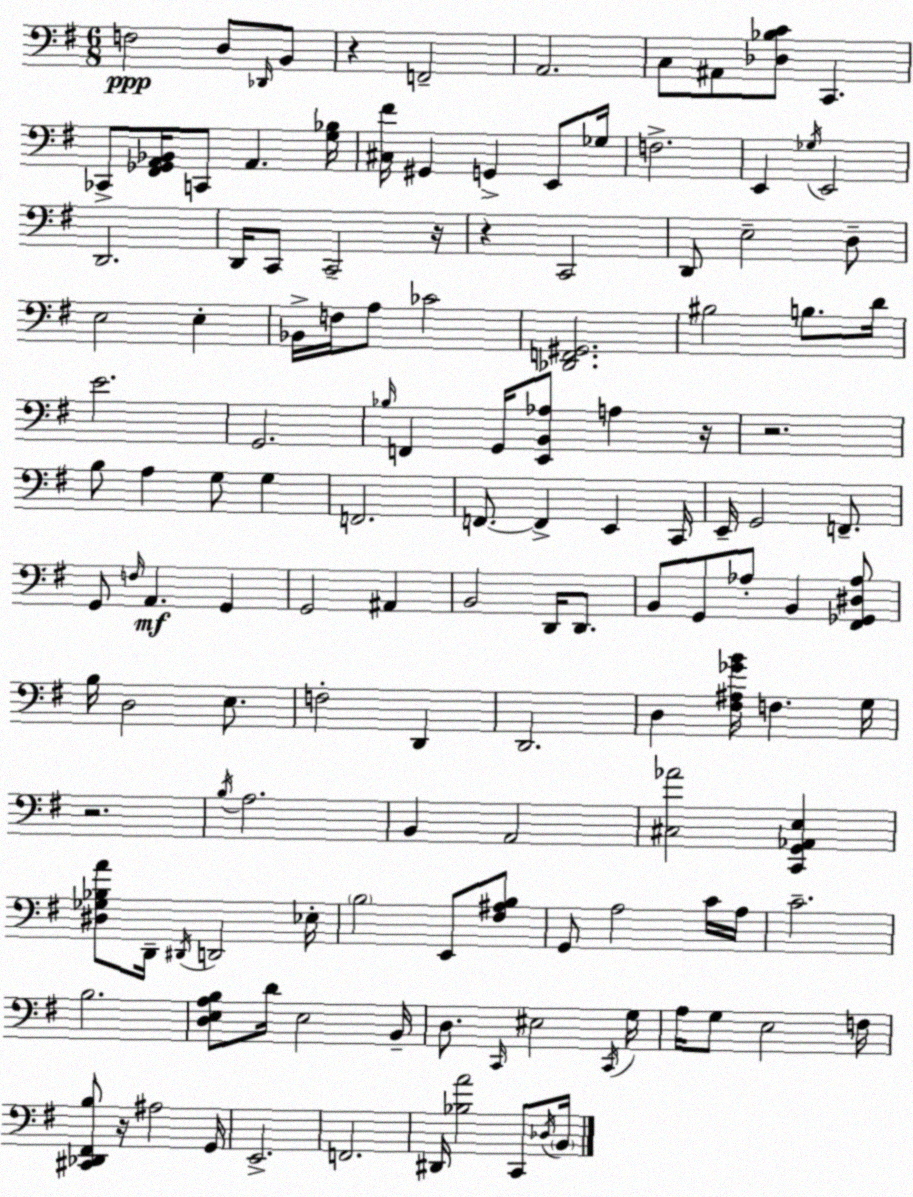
X:1
T:
M:6/8
L:1/8
K:Em clef=bass
!ppp!=F,4 D, {_D,,/2} B,, | z2 !tenuto!=F,,4 | A,,6 | C, ^A,, [_D,_B,C] C,,3 |
!accent!_C,, [F,,_G,,A,,_B,,]/2 =C,, A,,3 [=G,_B,]/2 | [^C,F]/2 ^G,,2 !accent!=G,,2 E,, _G,/2 | !accent!=F,6 | E,,2 {/_G,/2} E,,4 |
D,,6 | D,,/2 C,, !tenuto!C,,4 z/2 | z2 C,,4 | D,, !tenuto!E,4 !tenuto!D, |
E,4 .E,2 | !accent!_B,,/2 =F,/2 A, _C4 | [_D,,=F,,^G,,]6 | ^B,4 =B,3/2 D/2 |
E6 | G,,6 | {_B,/2} =F,,2 G,,/2 [E,,=B,,_A,] =A,2 z/2 | z6 |
B, A,2 G, G,2 | =F,,6 | =F,,3/2- !accent!=F,,2 E,,2 C,,/2 | !tenuto!E,,/2 G,,4 !tenuto!=F,,3/2 |
G,, {=F,/2} !mf!A,,3 G,,2 | G,,4 ^A,,2 | B,,4 D,,/2 D,,3/2 | B,, G,, ._A, B,,2 [F,,_G,,^D,_A,] |
B,/2 D,4 E,3/2 | .=F,4 D,,2 | D,,6 | D,2 [F,^A,_GB]/2 =F,3 =G,/2 |
z6 | {/B,/2} A,6 | B,,2 A,,4 | [^C,_A]4 [=C,,G,,_A,,E,]2 |
[^D,_G,_B,A] !tenuto!=D,,/2 {/^D,,/2} =D,,4 ._E,/2 | B,4 E,, [F,^A,B,] | G,, A,4 C/2 A,/2 | !tenuto!C6 |
B,6 | [D,E,A,B,] D/2 E,4 !tenuto!B,,/2 | D,3/2 {C,,/2} ^E,4 {/C,,/2} G,/2 | A,/2 G, E,4 =F,/2 |
[^C,,_D,,F,,B,] z/2 ^A,4 G,,/2 | !accent!E,,6 | =F,,6 | ^D,,/2 [_B,A]4 C,, {/_D,/2} =B,,/2 |]